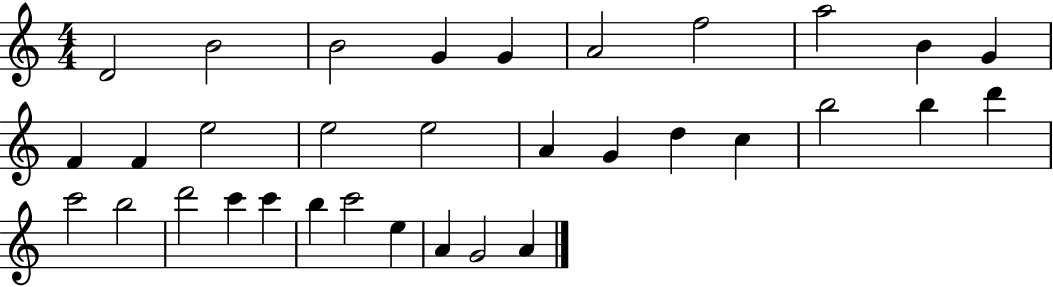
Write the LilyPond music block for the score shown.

{
  \clef treble
  \numericTimeSignature
  \time 4/4
  \key c \major
  d'2 b'2 | b'2 g'4 g'4 | a'2 f''2 | a''2 b'4 g'4 | \break f'4 f'4 e''2 | e''2 e''2 | a'4 g'4 d''4 c''4 | b''2 b''4 d'''4 | \break c'''2 b''2 | d'''2 c'''4 c'''4 | b''4 c'''2 e''4 | a'4 g'2 a'4 | \break \bar "|."
}